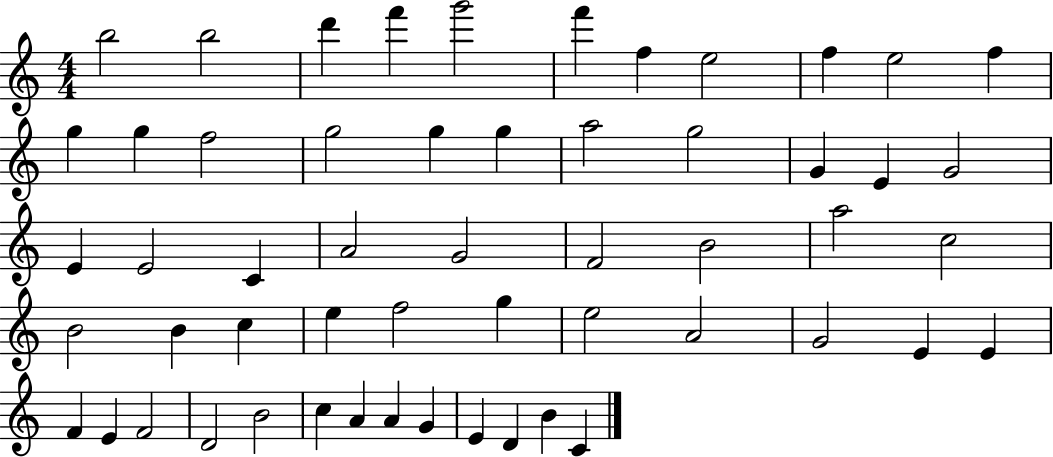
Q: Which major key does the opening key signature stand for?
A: C major